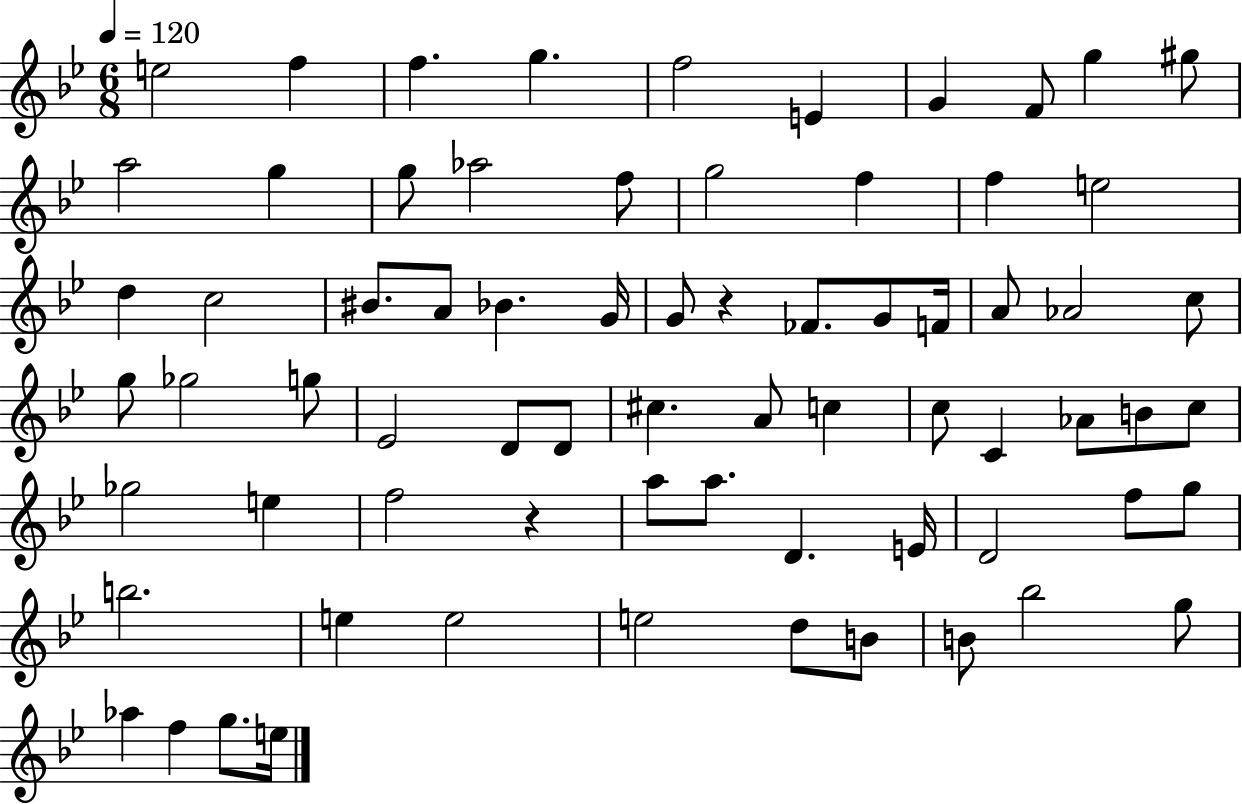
E5/h F5/q F5/q. G5/q. F5/h E4/q G4/q F4/e G5/q G#5/e A5/h G5/q G5/e Ab5/h F5/e G5/h F5/q F5/q E5/h D5/q C5/h B#4/e. A4/e Bb4/q. G4/s G4/e R/q Fb4/e. G4/e F4/s A4/e Ab4/h C5/e G5/e Gb5/h G5/e Eb4/h D4/e D4/e C#5/q. A4/e C5/q C5/e C4/q Ab4/e B4/e C5/e Gb5/h E5/q F5/h R/q A5/e A5/e. D4/q. E4/s D4/h F5/e G5/e B5/h. E5/q E5/h E5/h D5/e B4/e B4/e Bb5/h G5/e Ab5/q F5/q G5/e. E5/s